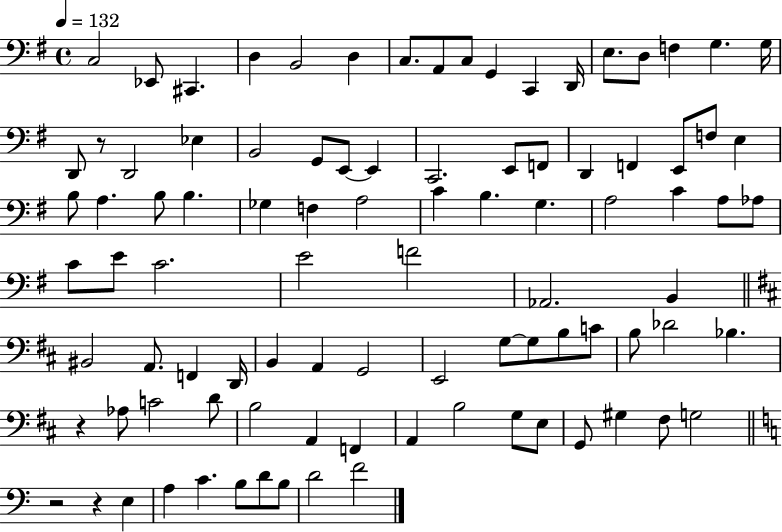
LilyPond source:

{
  \clef bass
  \time 4/4
  \defaultTimeSignature
  \key g \major
  \tempo 4 = 132
  c2 ees,8 cis,4. | d4 b,2 d4 | c8. a,8 c8 g,4 c,4 d,16 | e8. d8 f4 g4. g16 | \break d,8 r8 d,2 ees4 | b,2 g,8 e,8~ e,4 | c,2. e,8 f,8 | d,4 f,4 e,8 f8 e4 | \break b8 a4. b8 b4. | ges4 f4 a2 | c'4 b4. g4. | a2 c'4 a8 aes8 | \break c'8 e'8 c'2. | e'2 f'2 | aes,2. b,4 | \bar "||" \break \key d \major bis,2 a,8. f,4 d,16 | b,4 a,4 g,2 | e,2 g8~ g8 b8 c'8 | b8 des'2 bes4. | \break r4 aes8 c'2 d'8 | b2 a,4 f,4 | a,4 b2 g8 e8 | g,8 gis4 fis8 g2 | \break \bar "||" \break \key c \major r2 r4 e4 | a4 c'4. b8 d'8 b8 | d'2 f'2 | \bar "|."
}